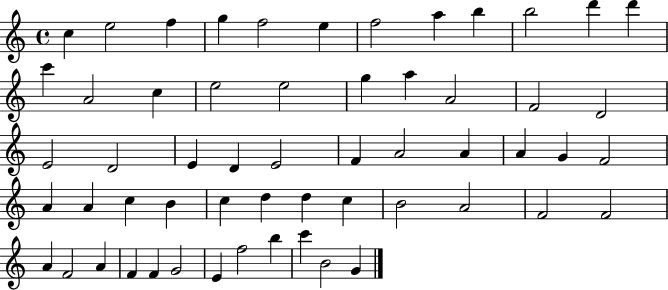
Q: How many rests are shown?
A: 0